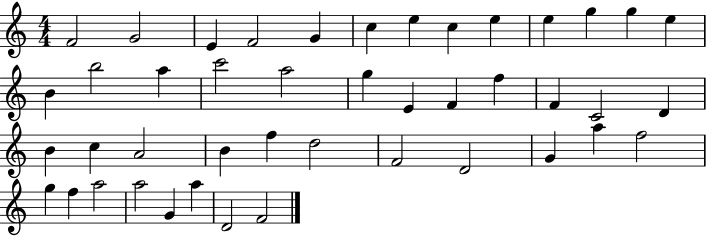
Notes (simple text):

F4/h G4/h E4/q F4/h G4/q C5/q E5/q C5/q E5/q E5/q G5/q G5/q E5/q B4/q B5/h A5/q C6/h A5/h G5/q E4/q F4/q F5/q F4/q C4/h D4/q B4/q C5/q A4/h B4/q F5/q D5/h F4/h D4/h G4/q A5/q F5/h G5/q F5/q A5/h A5/h G4/q A5/q D4/h F4/h